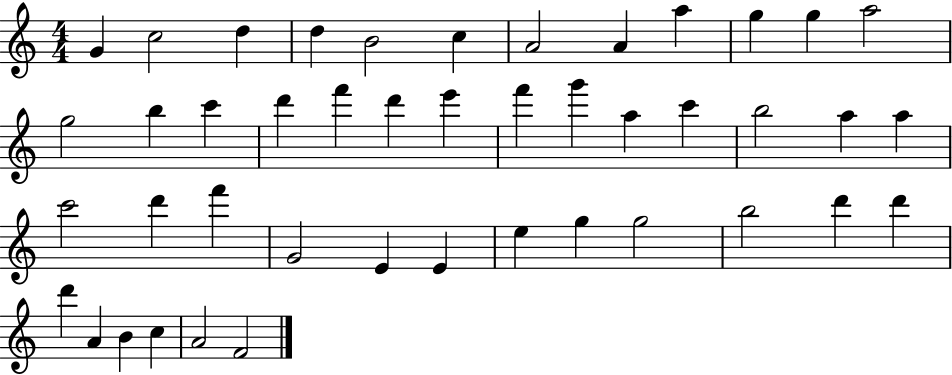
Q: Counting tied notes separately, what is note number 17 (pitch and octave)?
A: F6